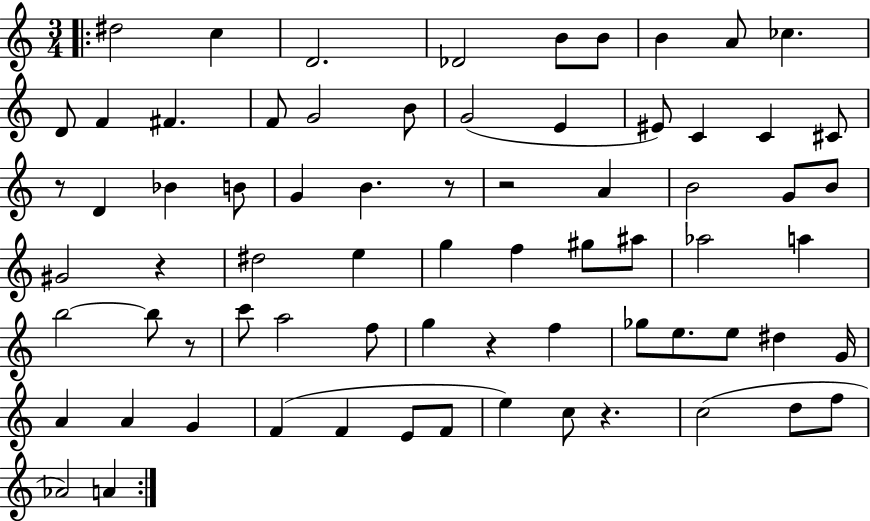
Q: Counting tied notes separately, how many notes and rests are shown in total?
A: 72